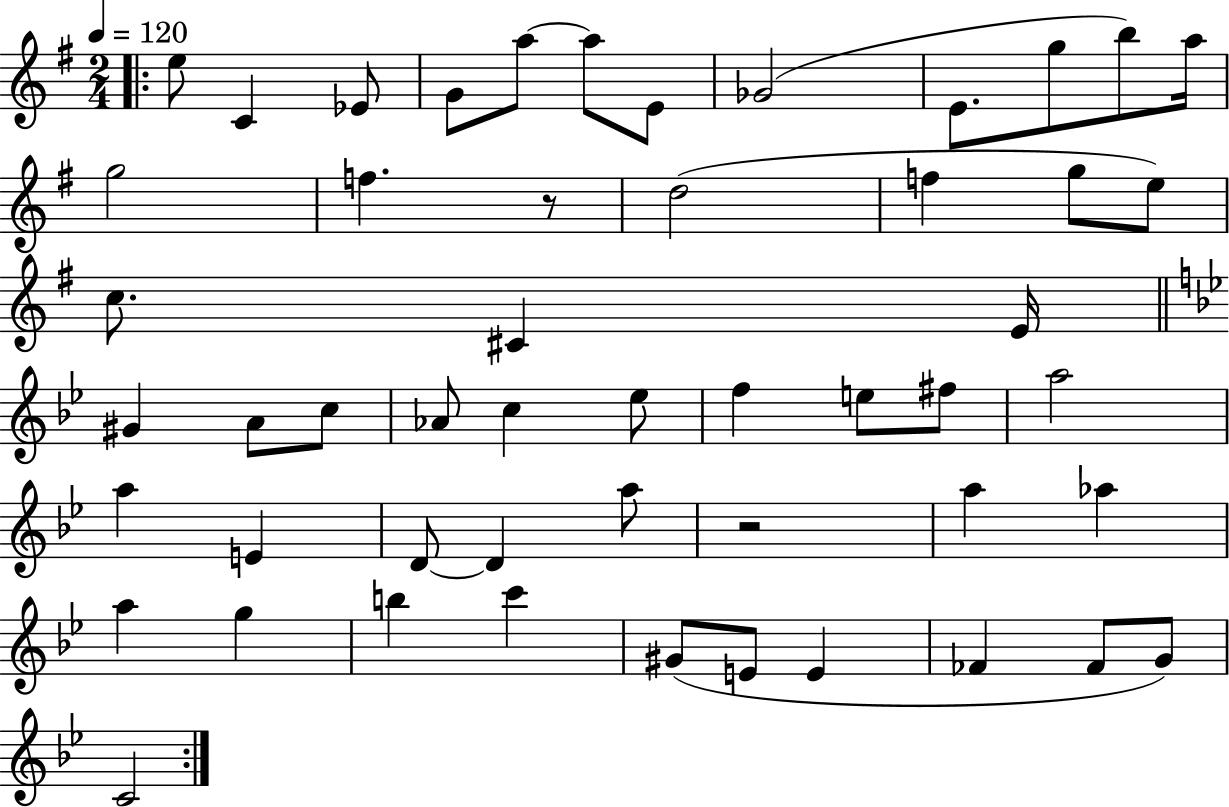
X:1
T:
M:2/4
L:1/8
Q:1/4=120
K:G
|: e C2 _E | G a- a E | (_G4 | E3/2 g b) a/2 |
g4 | =f3 z | (d4 | =f2 g e) |
c3/2 ^C2 E/2 ||
K:Bb
^G2 A c | _A c2 e | f2 =e ^f | a4 |
a2 =E2 | D- D2 a | z4 | a2 _a2 |
a2 g2 | =b2 c'2 | (^G =E =E2 | _F2 _F G) |
C4 :|